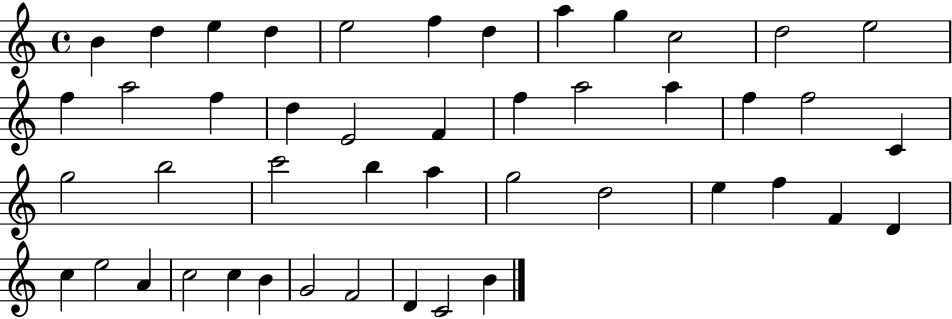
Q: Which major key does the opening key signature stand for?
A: C major